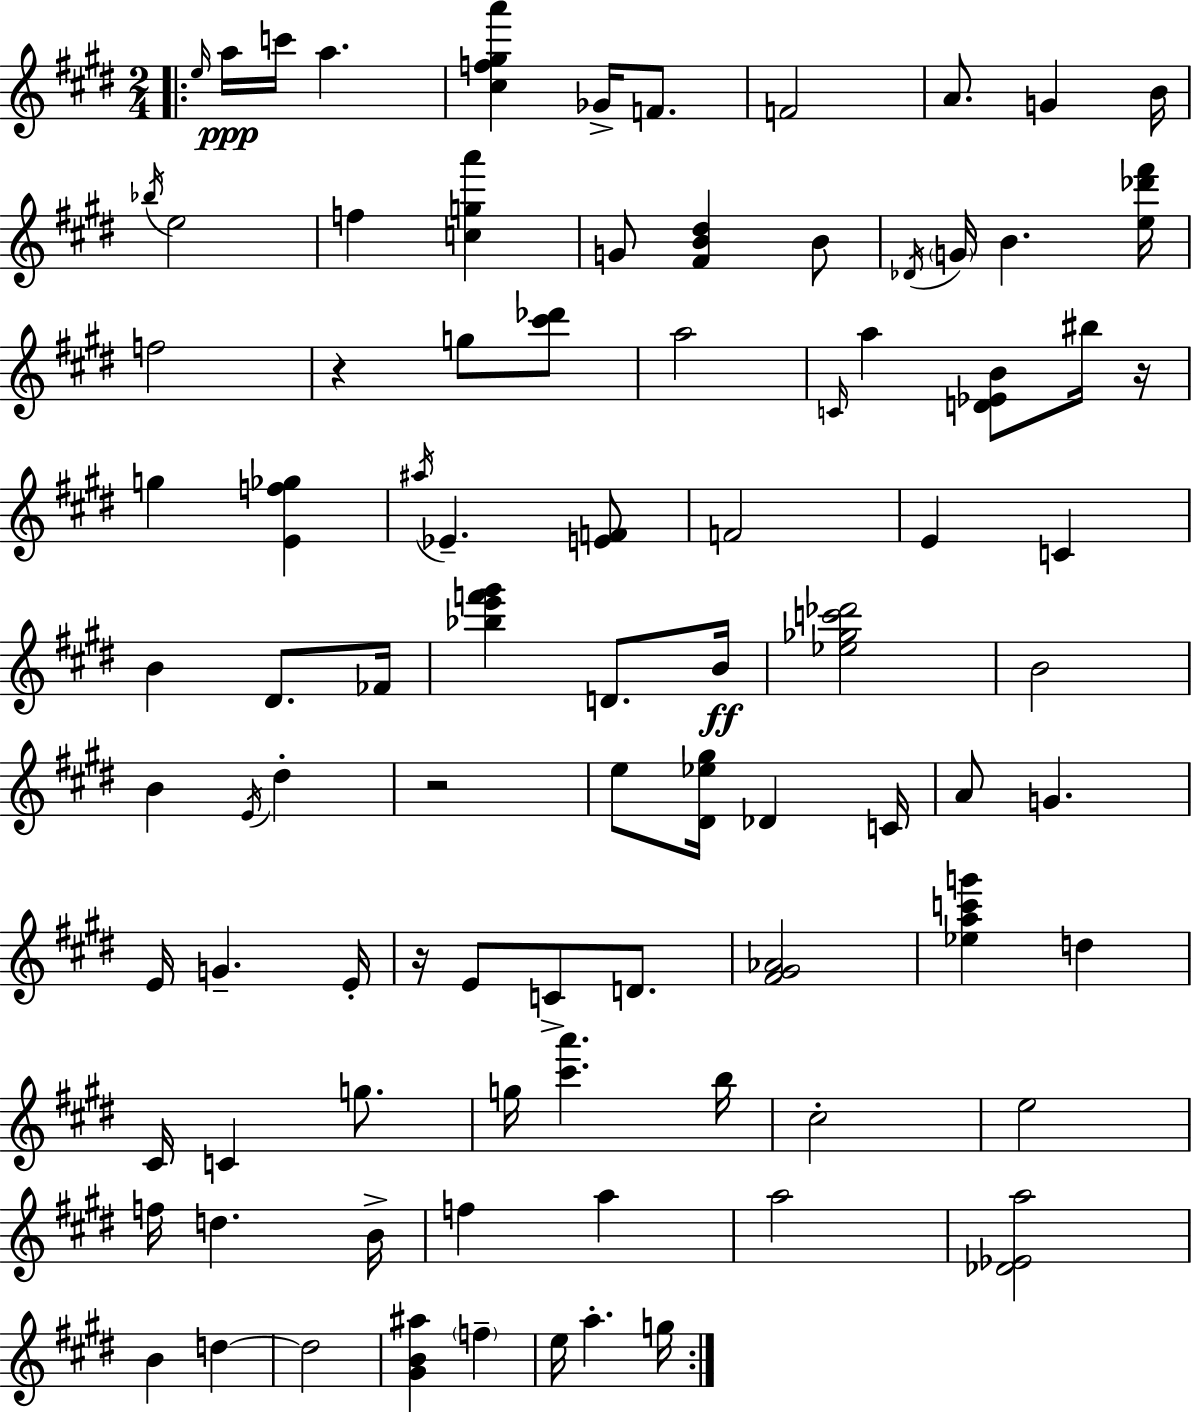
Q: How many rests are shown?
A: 4